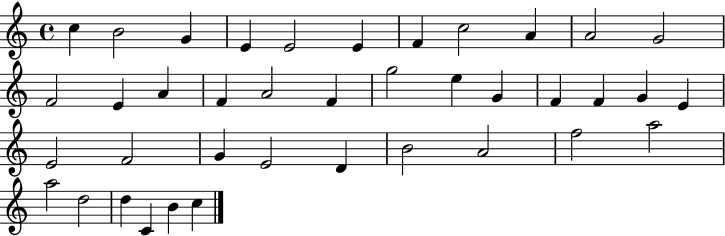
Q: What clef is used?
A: treble